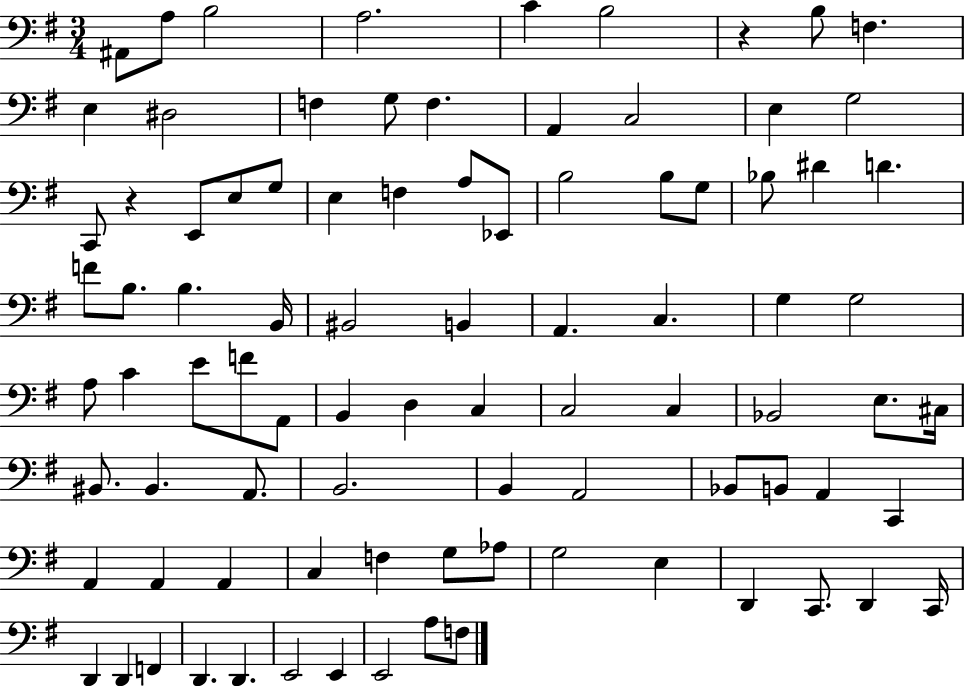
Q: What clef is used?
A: bass